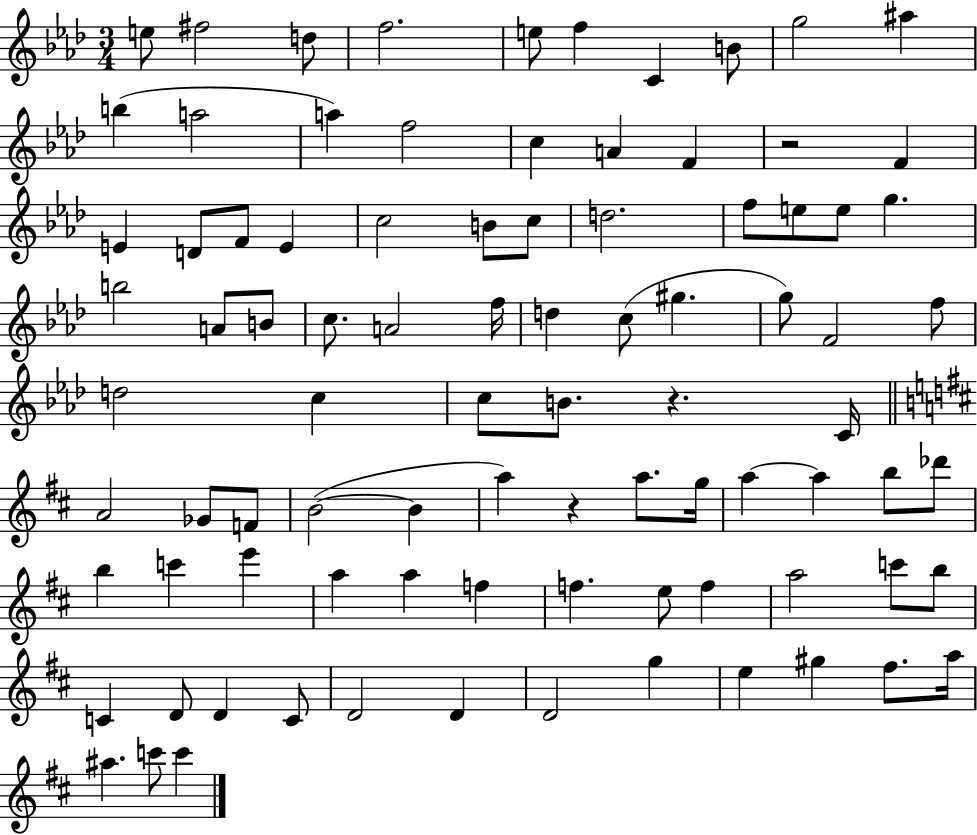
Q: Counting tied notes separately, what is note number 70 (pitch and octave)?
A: C6